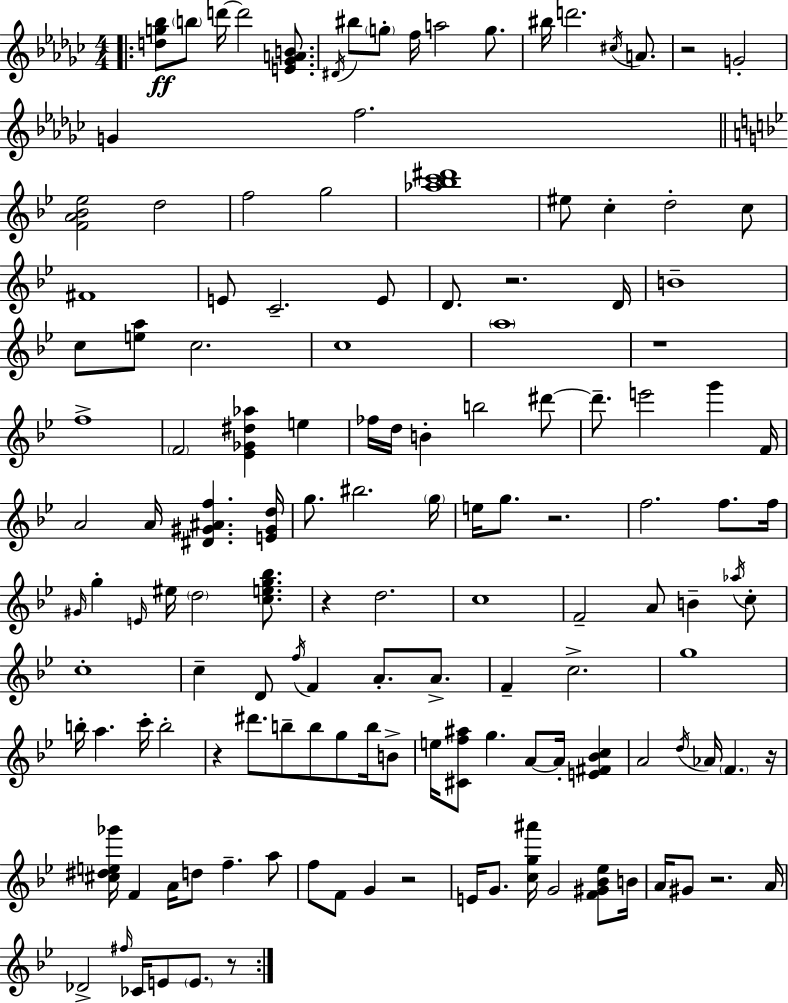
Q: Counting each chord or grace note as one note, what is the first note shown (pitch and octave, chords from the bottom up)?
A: [D5,G5,Bb5]